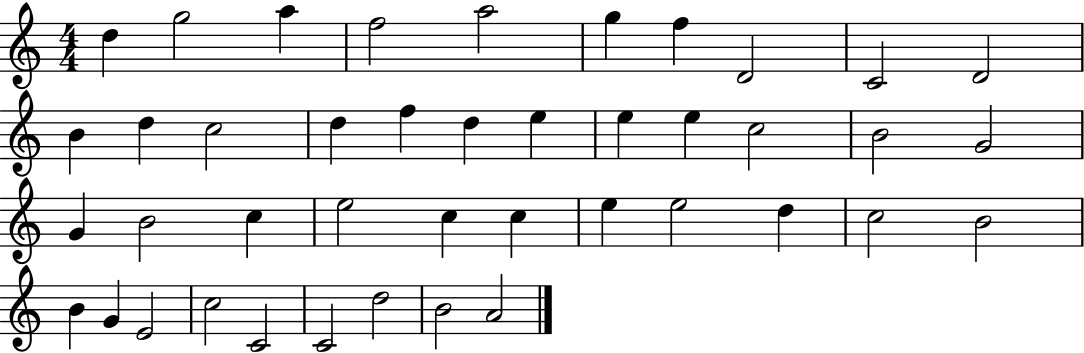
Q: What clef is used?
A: treble